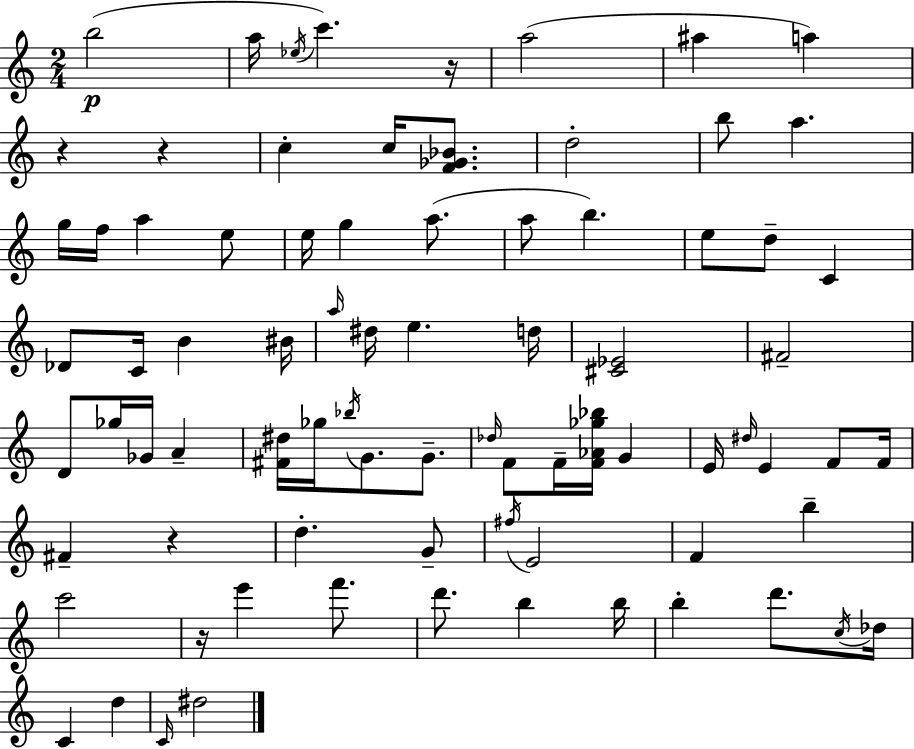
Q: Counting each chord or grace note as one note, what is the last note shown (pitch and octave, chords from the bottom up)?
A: D#5